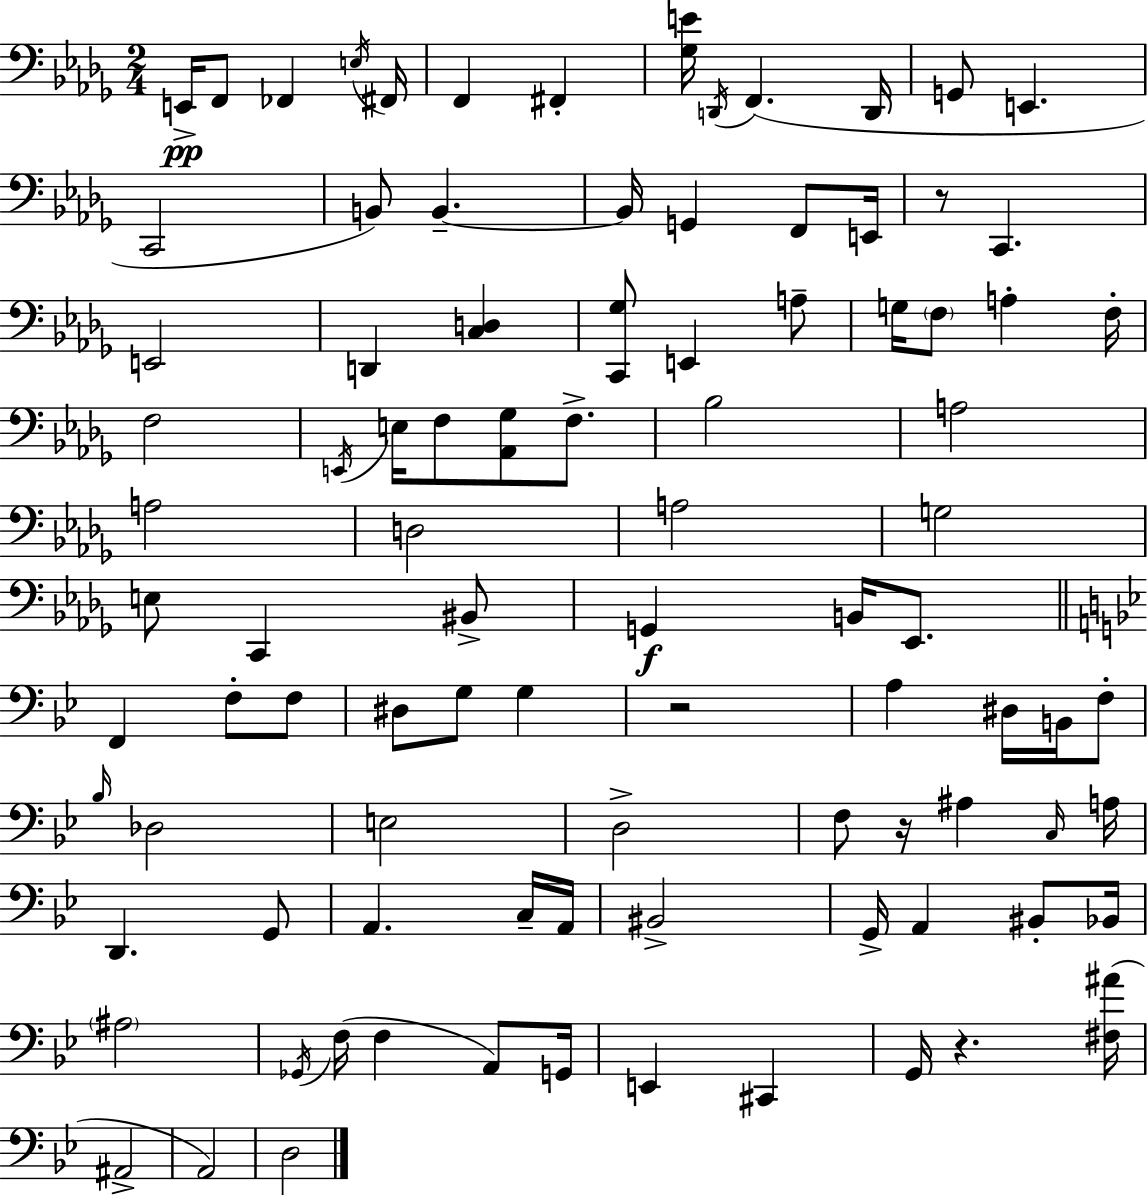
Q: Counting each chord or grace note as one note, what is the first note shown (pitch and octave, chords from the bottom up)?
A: E2